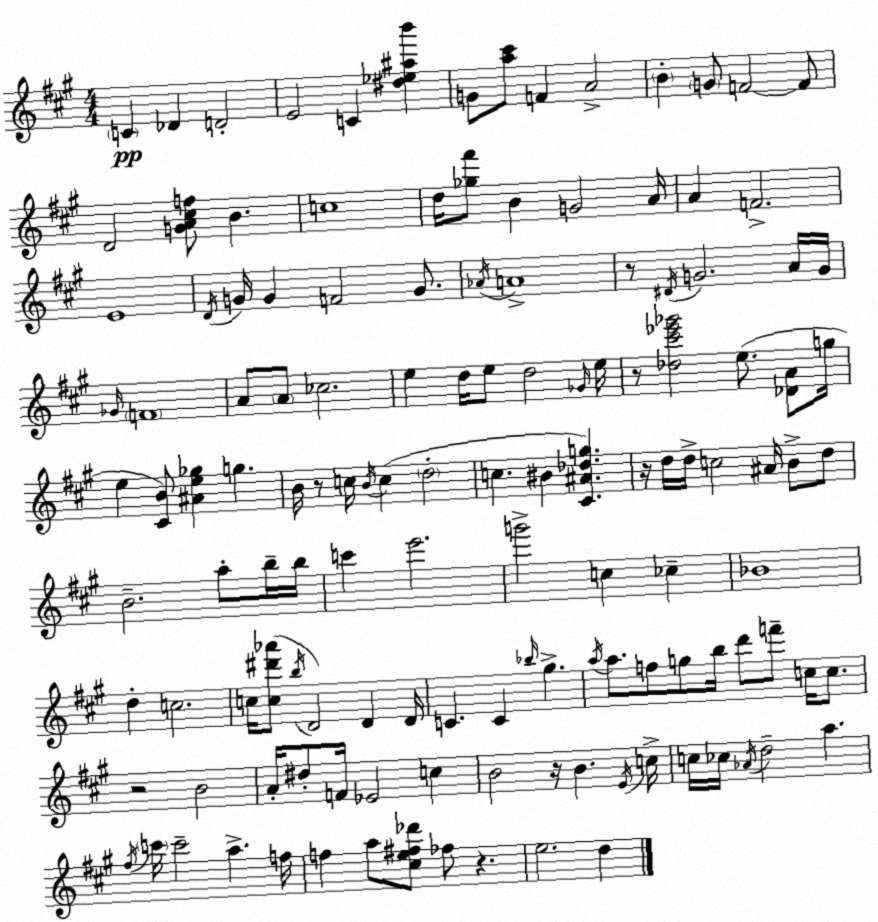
X:1
T:
M:4/4
L:1/8
K:A
!pp!=C2 _D2 .=D4 | E4 =C2 [^d_e^ab']2 | =G [ac'] =F2 !accent!A4 | .B2 =G =F4- =F |
D4 [=GAc=f] B3 | =c8 | d/2 [_gf'] B2 =G4 A/2 | A2 !accent!=F6 |
E8 | {/D/2} =G/2 =G2 =F4 =G3/2 | {/_A/2} !accent!=A8 | z {/^D/2} =G6 A/2 =G/2 |
{_G/2} =F8 | A A _c6 | e2 d/2 e d4 {_G/2} e/2 | z [_dc'_e'_g']4 (=e3/2 [_DA] =g/2 |
e2 [CB]) [^Ae_g]2 =g3 | B/2 z =c/2 {/B/2} (=c2 .d4 | =c3 ^B2 [^C^A_d=g]3) | z/2 d/2 !accent!d/2 =c4 ^A/2 !accent!B d |
!tenuto!B6 .a !tenuto!b/2 b/2 | =c'2 e'6 | !accent!=g'4 =c2 !tenuto!_c2 | _B8 |
.d2 =c6 | =c/2 ([=c^d'_a'] {/b/2} =D4) =D2 =D/2 | =C3 =C2 {_b/2} !accent!g3 | {/a/2} a3/2 =f =g b/2 d' !tenuto!=f' =c/2 =c3/2 |
z4 B4 | .A/2 .^d =F/2 _E4 =c2 | B4 z/2 B3 {/E/2} !accent!=c/2 | =c/2 _c/2 {/_A/2} !tenuto!d4 =a3 |
{/f/2} =c'/2 !tenuto!=c'4 !accent!a3 =f/2 | =f2 a [ce^f_d'] _f z3 | e6 d2 |]